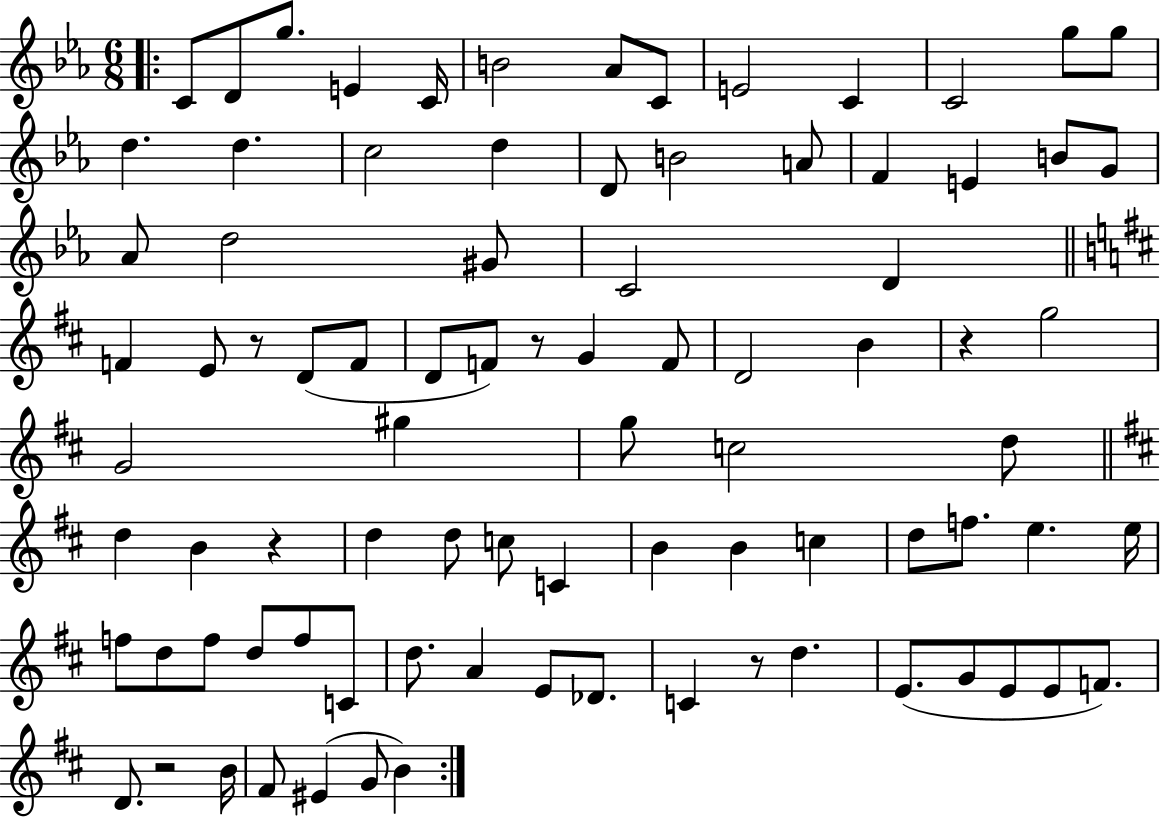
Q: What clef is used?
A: treble